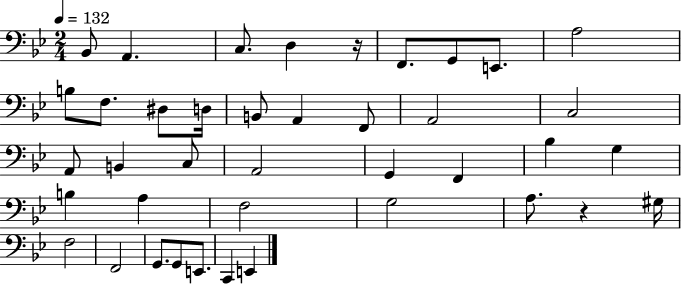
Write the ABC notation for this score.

X:1
T:
M:2/4
L:1/8
Q:1/4=132
K:Bb clef=bass
B,, A,,3 | C,3/2 D,2 z/2 | F,,3/2 G,, =E,,3/2 | A,4 |
=B, F,3/2 ^D, =D,/2 | =B,, A,,2 F,, | A,,4 | C,4 |
A,, =B,,2 C, | A,,4 | G,,2 F,,2 | B,2 G,2 |
=B,2 A,2 | F,4 | G,4 | A,3/2 z2 ^G,/2 |
F,4 | F,,4 | G,,3/2 G,, =E,,3/2 | C,,2 =E,,2 |]